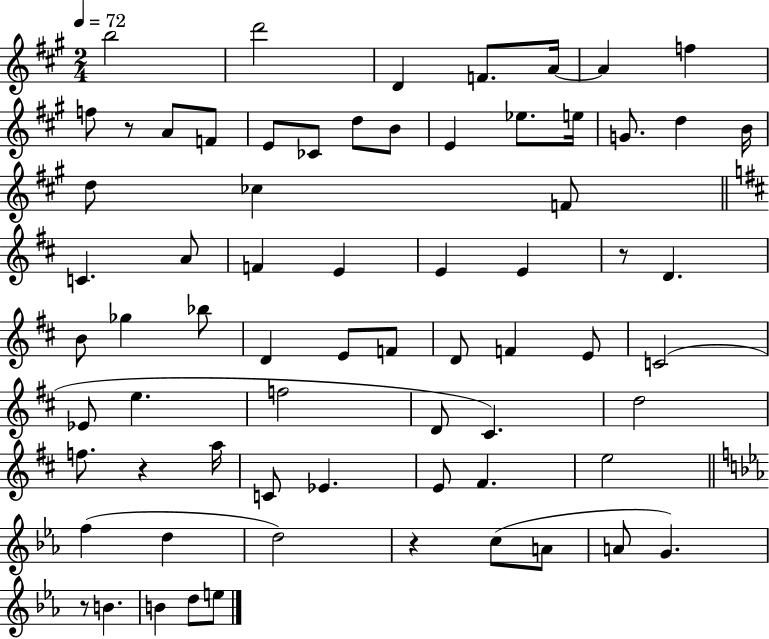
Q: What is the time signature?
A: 2/4